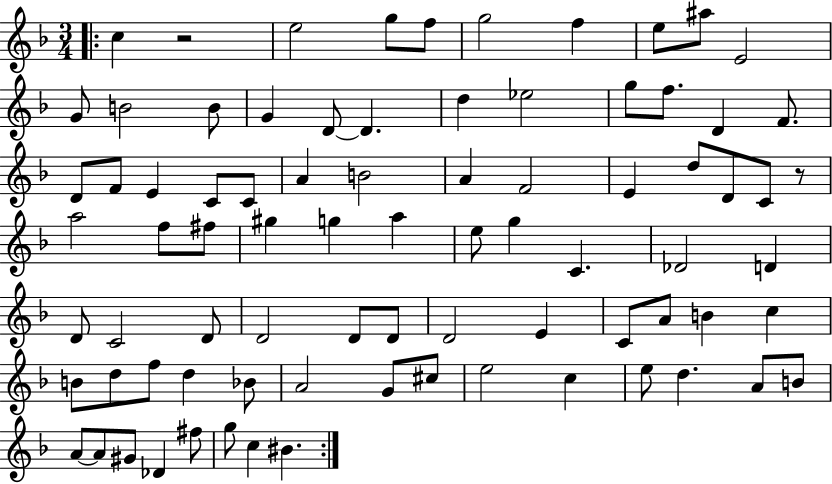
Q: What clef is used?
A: treble